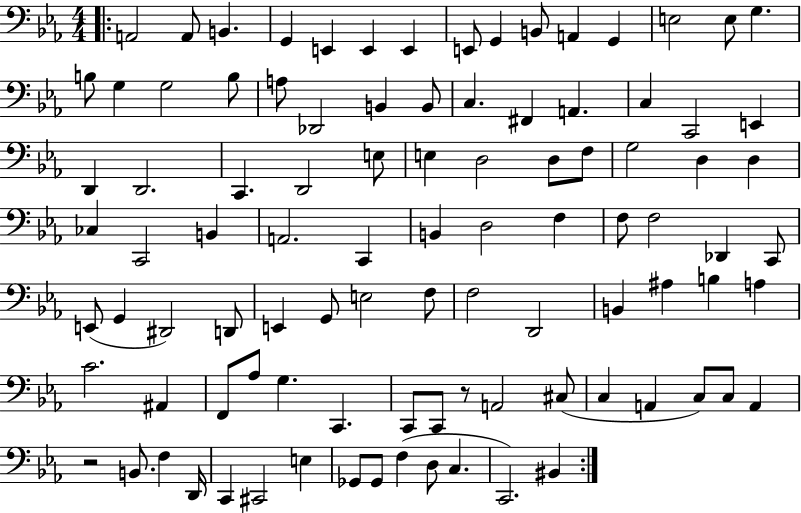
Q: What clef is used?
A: bass